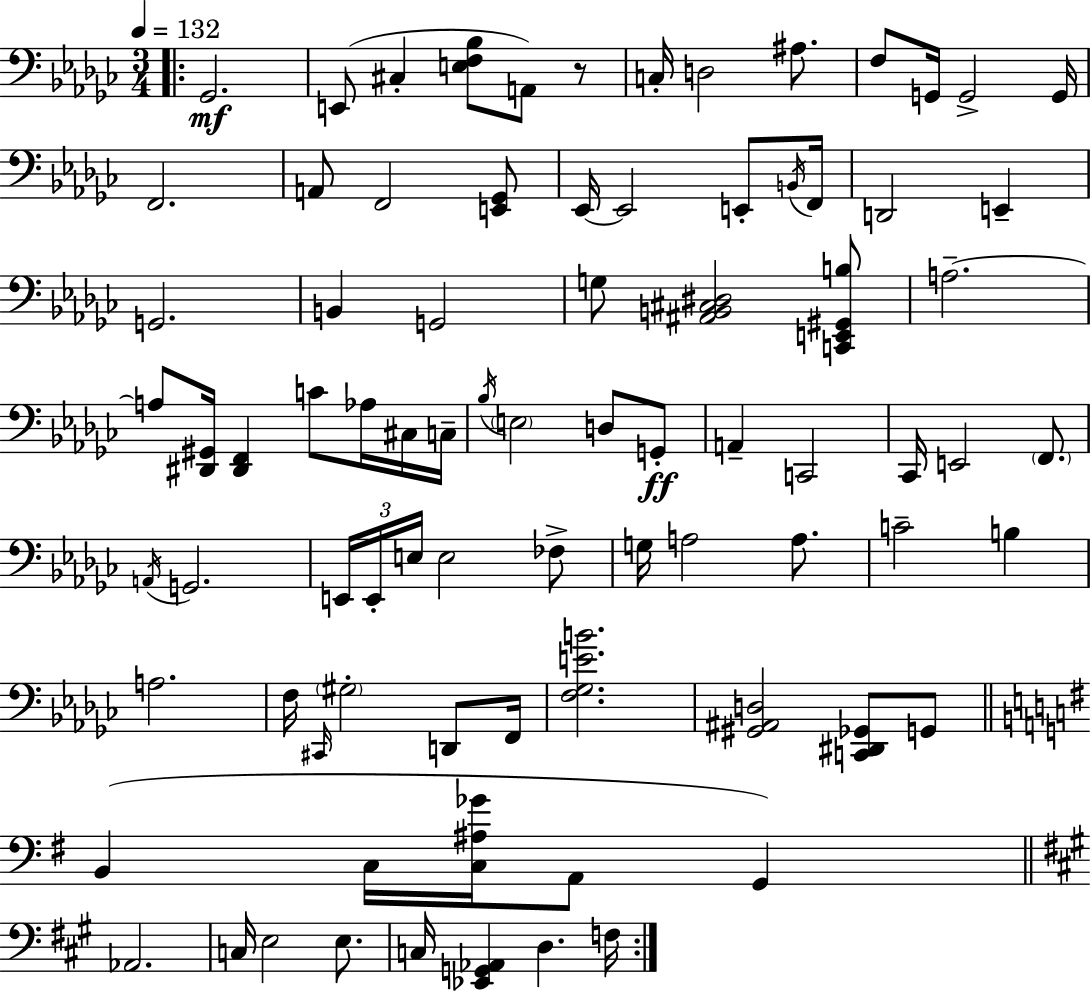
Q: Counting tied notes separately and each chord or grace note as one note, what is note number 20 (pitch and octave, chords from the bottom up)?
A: B2